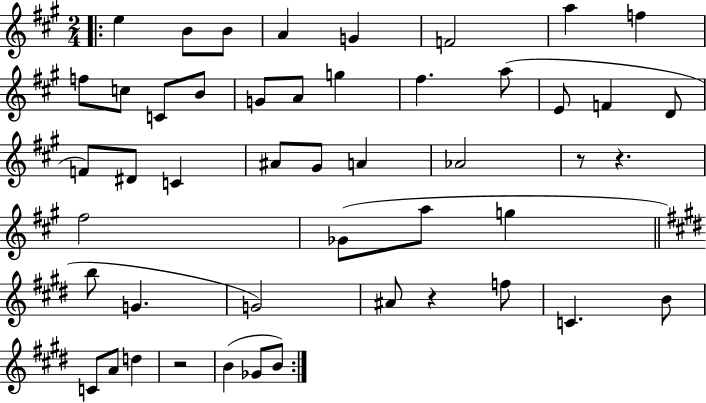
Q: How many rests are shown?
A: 4